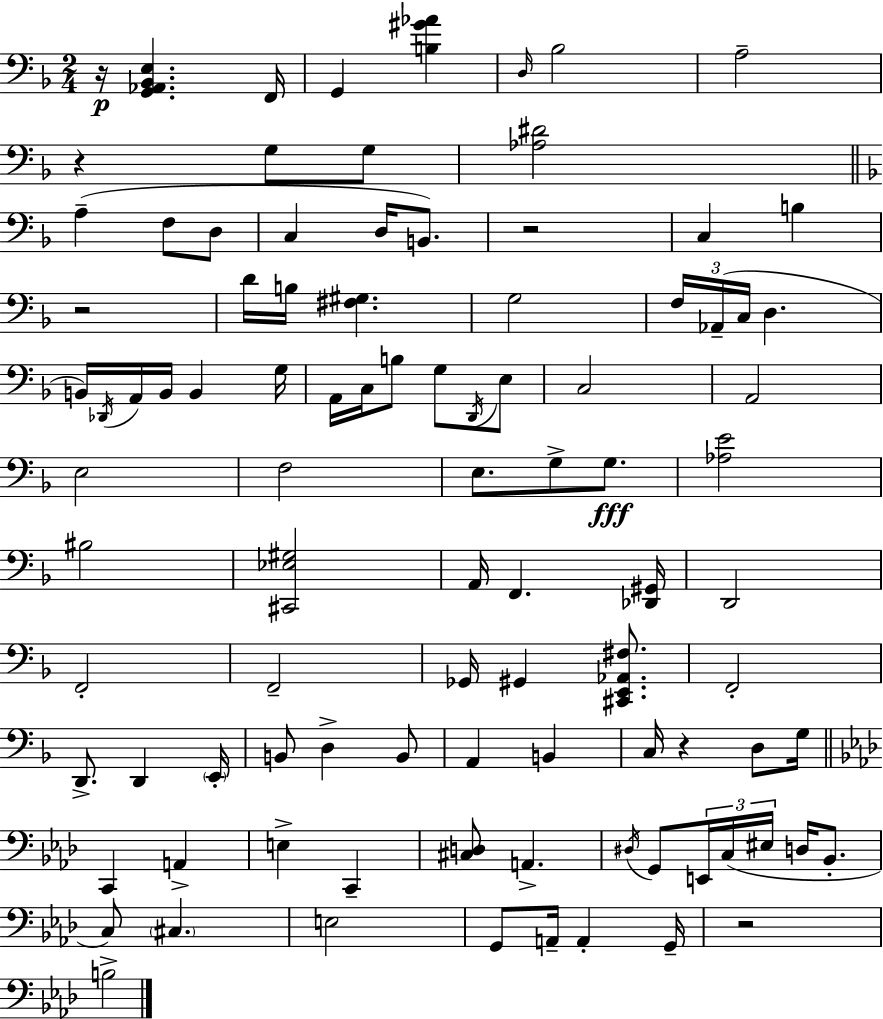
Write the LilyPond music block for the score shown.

{
  \clef bass
  \numericTimeSignature
  \time 2/4
  \key d \minor
  r16\p <g, aes, bes, e>4. f,16 | g,4 <b gis' aes'>4 | \grace { d16 } bes2 | a2-- | \break r4 g8 g8 | <aes dis'>2 | \bar "||" \break \key d \minor a4--( f8 d8 | c4 d16 b,8.) | r2 | c4 b4 | \break r2 | d'16 b16 <fis gis>4. | g2 | \tuplet 3/2 { f16 aes,16--( c16 } d4. | \break b,16) \acciaccatura { des,16 } a,16 b,16 b,4 g16 | a,16 c16 b8 g8 \acciaccatura { d,16 } e8 | c2 | a,2 | \break e2 | f2 | e8. g8-> g8.\fff | <aes e'>2 | \break bis2 | <cis, ees gis>2 | a,16 f,4. <des, gis,>16 | d,2 | \break f,2-. | f,2-- | ges,16 gis,4 <cis, e, aes, fis>8. | f,2-. | \break d,8.-> d,4 \parenthesize e,16-. | b,8 d4-> b,8 | a,4 b,4 | c16 r4 d8 g16 | \break \bar "||" \break \key aes \major c,4 a,4-> | e4-> c,4-- | <cis d>8 a,4.-> | \acciaccatura { dis16 } g,8 \tuplet 3/2 { e,16 c16( eis16 } d16 bes,8.-. | \break c8) \parenthesize cis4. | e2 | g,8 a,16-- a,4-. g,16-- | r2 | \break b2-> | \bar "|."
}